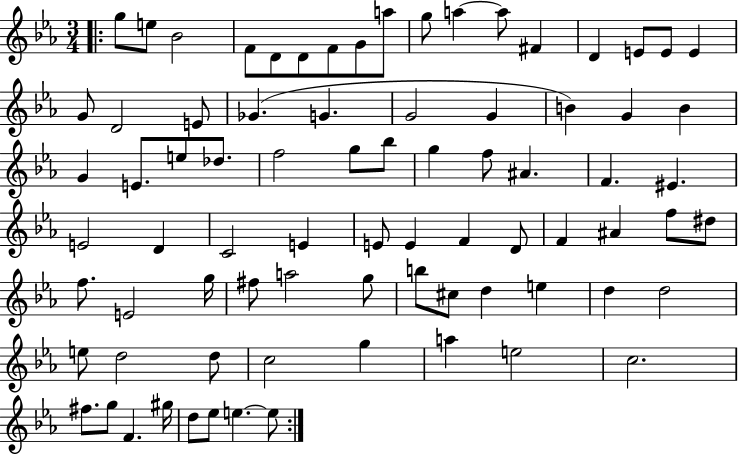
G5/e E5/e Bb4/h F4/e D4/e D4/e F4/e G4/e A5/e G5/e A5/q A5/e F#4/q D4/q E4/e E4/e E4/q G4/e D4/h E4/e Gb4/q. G4/q. G4/h G4/q B4/q G4/q B4/q G4/q E4/e. E5/e Db5/e. F5/h G5/e Bb5/e G5/q F5/e A#4/q. F4/q. E#4/q. E4/h D4/q C4/h E4/q E4/e E4/q F4/q D4/e F4/q A#4/q F5/e D#5/e F5/e. E4/h G5/s F#5/e A5/h G5/e B5/e C#5/e D5/q E5/q D5/q D5/h E5/e D5/h D5/e C5/h G5/q A5/q E5/h C5/h. F#5/e. G5/e F4/q. G#5/s D5/e Eb5/e E5/q. E5/e